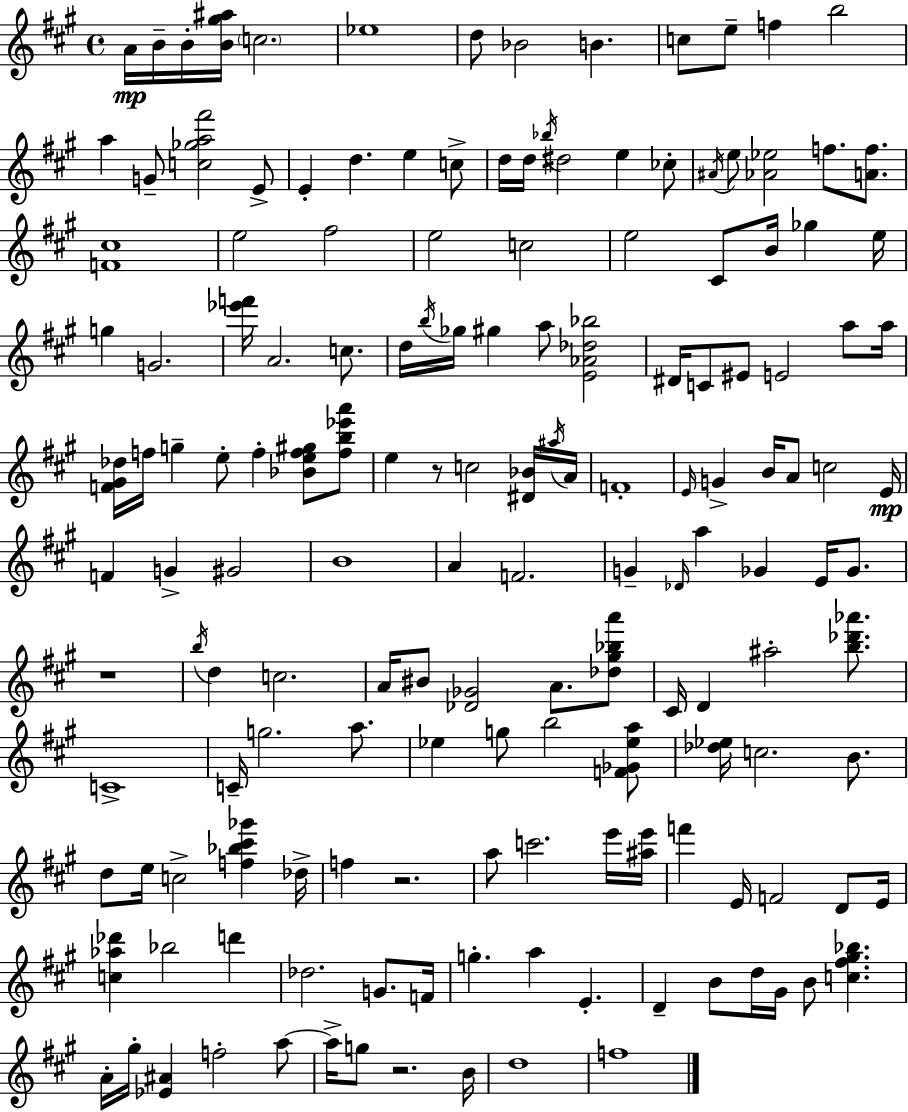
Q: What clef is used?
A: treble